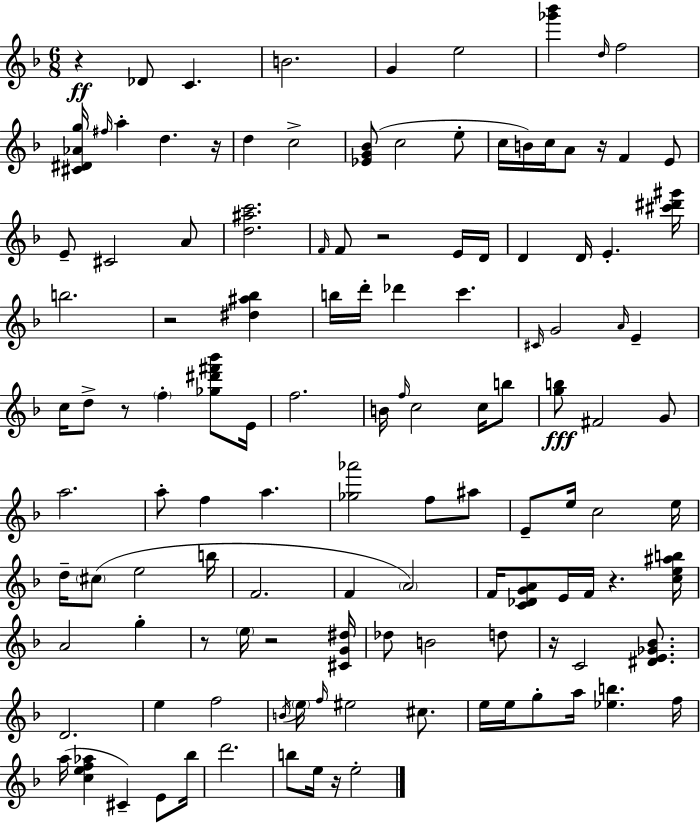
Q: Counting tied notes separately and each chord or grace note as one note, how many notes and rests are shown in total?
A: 125